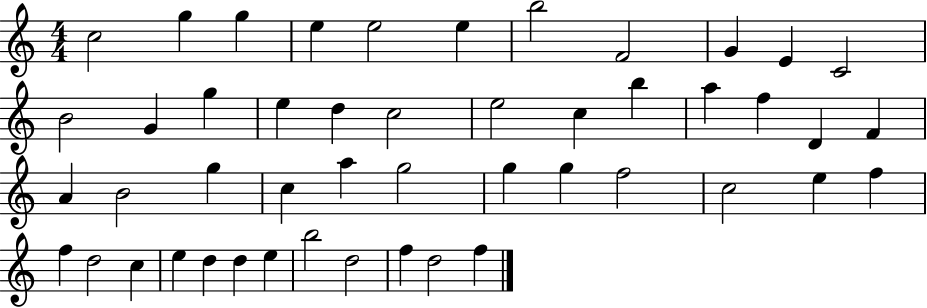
X:1
T:
M:4/4
L:1/8
K:C
c4 g2 g2 | e2 e4 e2 | b4 F4 | G2 E2 C4 |
B4 G2 g2 | e2 d2 c4 | e4 c2 b2 | a2 f2 D2 F2 |
A2 B4 g2 | c2 a2 g4 | g2 g2 f4 | c4 e2 f2 |
f2 d4 c2 | e2 d2 d2 e2 | b4 d4 | f2 d4 f2 |]